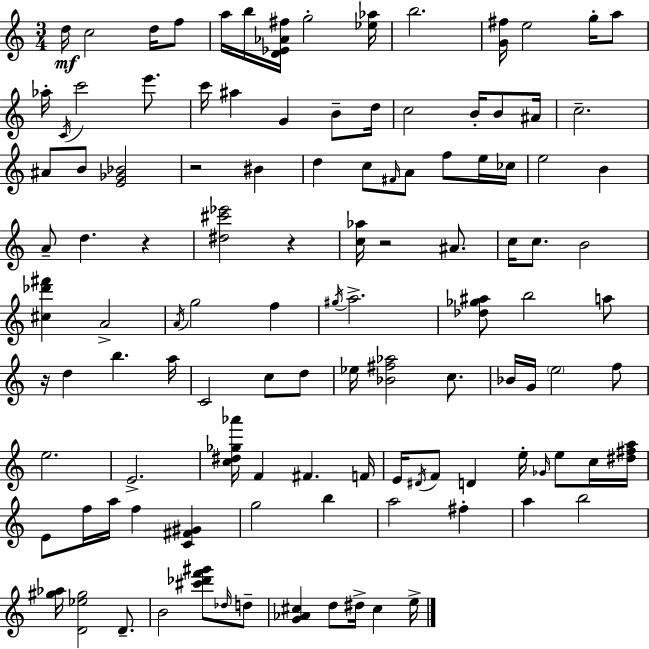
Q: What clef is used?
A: treble